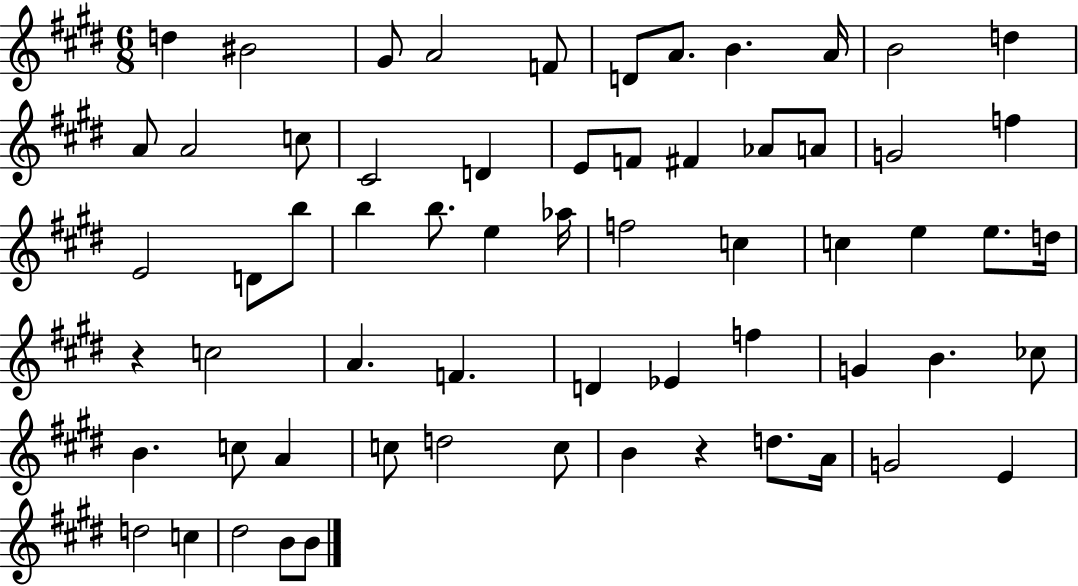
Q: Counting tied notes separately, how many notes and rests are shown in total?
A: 63